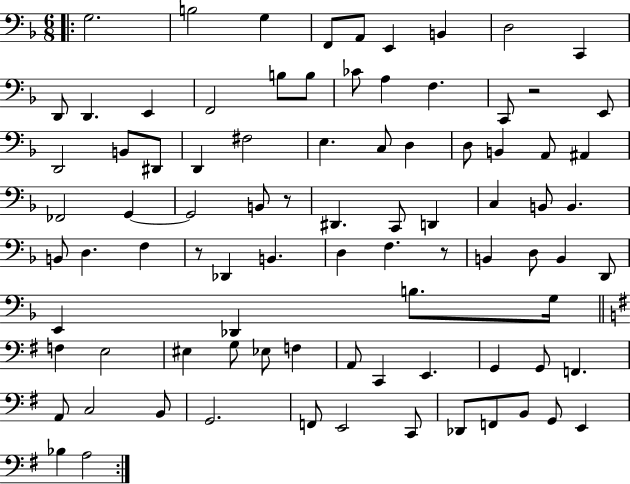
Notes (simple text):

G3/h. B3/h G3/q F2/e A2/e E2/q B2/q D3/h C2/q D2/e D2/q. E2/q F2/h B3/e B3/e Cb4/e A3/q F3/q. C2/e R/h E2/e D2/h B2/e D#2/e D2/q F#3/h E3/q. C3/e D3/q D3/e B2/q A2/e A#2/q Fb2/h G2/q G2/h B2/e R/e D#2/q. C2/e D2/q C3/q B2/e B2/q. B2/e D3/q. F3/q R/e Db2/q B2/q. D3/q F3/q. R/e B2/q D3/e B2/q D2/e E2/q Db2/q B3/e. G3/s F3/q E3/h E#3/q G3/e Eb3/e F3/q A2/e C2/q E2/q. G2/q G2/e F2/q. A2/e C3/h B2/e G2/h. F2/e E2/h C2/e Db2/e F2/e B2/e G2/e E2/q Bb3/q A3/h